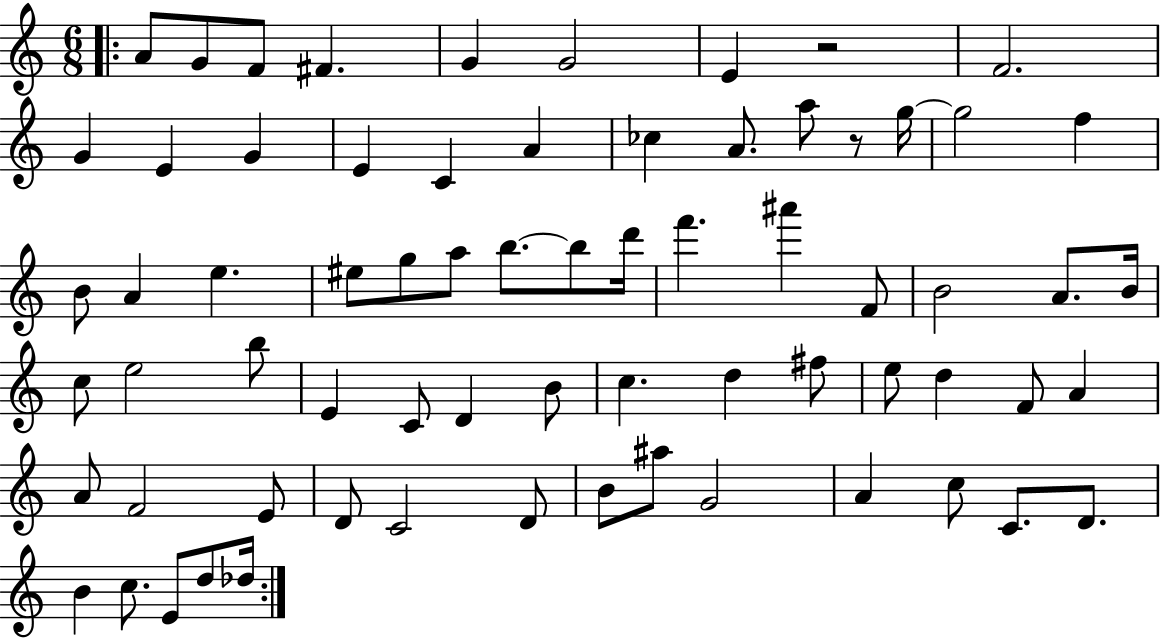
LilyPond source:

{
  \clef treble
  \numericTimeSignature
  \time 6/8
  \key c \major
  \repeat volta 2 { \bar ".|:" a'8 g'8 f'8 fis'4. | g'4 g'2 | e'4 r2 | f'2. | \break g'4 e'4 g'4 | e'4 c'4 a'4 | ces''4 a'8. a''8 r8 g''16~ | g''2 f''4 | \break b'8 a'4 e''4. | eis''8 g''8 a''8 b''8.~ b''8 d'''16 | f'''4. ais'''4 f'8 | b'2 a'8. b'16 | \break c''8 e''2 b''8 | e'4 c'8 d'4 b'8 | c''4. d''4 fis''8 | e''8 d''4 f'8 a'4 | \break a'8 f'2 e'8 | d'8 c'2 d'8 | b'8 ais''8 g'2 | a'4 c''8 c'8. d'8. | \break b'4 c''8. e'8 d''8 des''16 | }
}